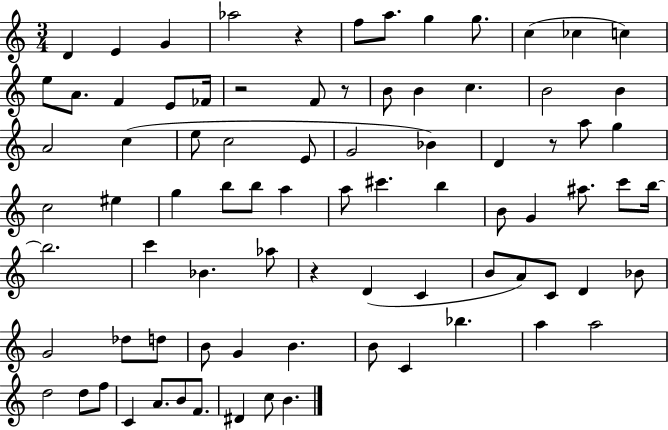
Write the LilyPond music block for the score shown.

{
  \clef treble
  \numericTimeSignature
  \time 3/4
  \key c \major
  d'4 e'4 g'4 | aes''2 r4 | f''8 a''8. g''4 g''8. | c''4( ces''4 c''4) | \break e''8 a'8. f'4 e'8 fes'16 | r2 f'8 r8 | b'8 b'4 c''4. | b'2 b'4 | \break a'2 c''4( | e''8 c''2 e'8 | g'2 bes'4) | d'4 r8 a''8 g''4 | \break c''2 eis''4 | g''4 b''8 b''8 a''4 | a''8 cis'''4. b''4 | b'8 g'4 ais''8. c'''8 b''16~ | \break b''2. | c'''4 bes'4. aes''8 | r4 d'4( c'4 | b'8 a'8) c'8 d'4 bes'8 | \break g'2 des''8 d''8 | b'8 g'4 b'4. | b'8 c'4 bes''4. | a''4 a''2 | \break d''2 d''8 f''8 | c'4 a'8. b'8 f'8. | dis'4 c''8 b'4. | \bar "|."
}